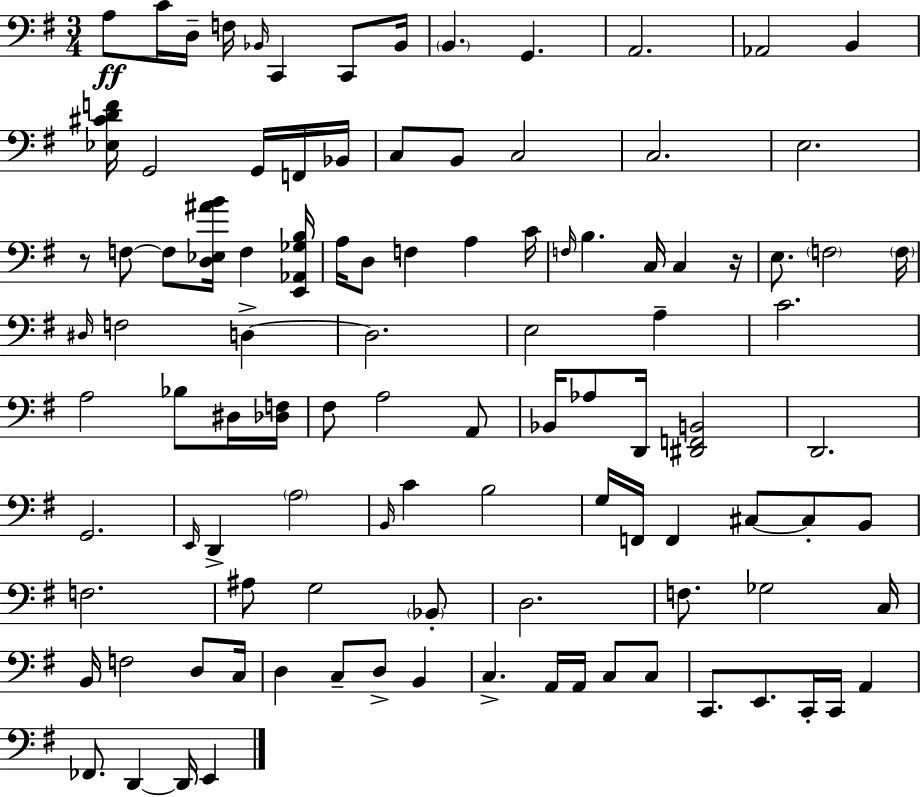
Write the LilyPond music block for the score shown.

{
  \clef bass
  \numericTimeSignature
  \time 3/4
  \key e \minor
  a8\ff c'16 d16-- f16 \grace { bes,16 } c,4 c,8 bes,16 | \parenthesize b,4. g,4. | a,2. | aes,2 b,4 | \break <ees cis' d' f'>16 g,2 g,16 f,16 bes,16 | c8 b,8 c2 | c2. | e2. | \break r8 f8~ f8 <d ees ais' b'>16 f4 <e, aes, ges b>16 | a16 d8 f4 a4 c'16 | \grace { f16 } b4. c16 c4 r16 | e8. \parenthesize f2 \parenthesize f16 | \break \grace { dis16 } f2 d4->~ | d2. | e2 a4-- | c'2. | \break a2 bes8 dis16 <des f>16 | fis8 a2 a,8 | bes,16 aes8 d,16 <dis, f, b,>2 | d,2. | \break g,2. | \grace { e,16 } d,4-> \parenthesize a2 | \grace { b,16 } c'4 b2 | g16 f,16 f,4 cis8~ cis8-. b,8 | \break f2. | ais8 g2 \parenthesize bes,8-. | d2. | f8. ges2 c16 | \break b,16 f2 d8 c16 | d4 c8-- d8-> b,4 | c4.-> a,16 a,16 c8 c8 | c,8. e,8. c,16-. c,16 a,4 | \break fes,8. d,4~ d,16 e,4 | \bar "|."
}